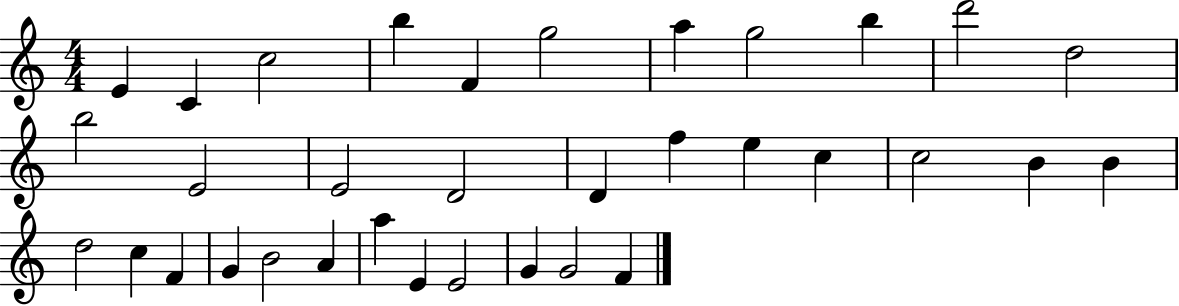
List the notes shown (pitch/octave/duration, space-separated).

E4/q C4/q C5/h B5/q F4/q G5/h A5/q G5/h B5/q D6/h D5/h B5/h E4/h E4/h D4/h D4/q F5/q E5/q C5/q C5/h B4/q B4/q D5/h C5/q F4/q G4/q B4/h A4/q A5/q E4/q E4/h G4/q G4/h F4/q